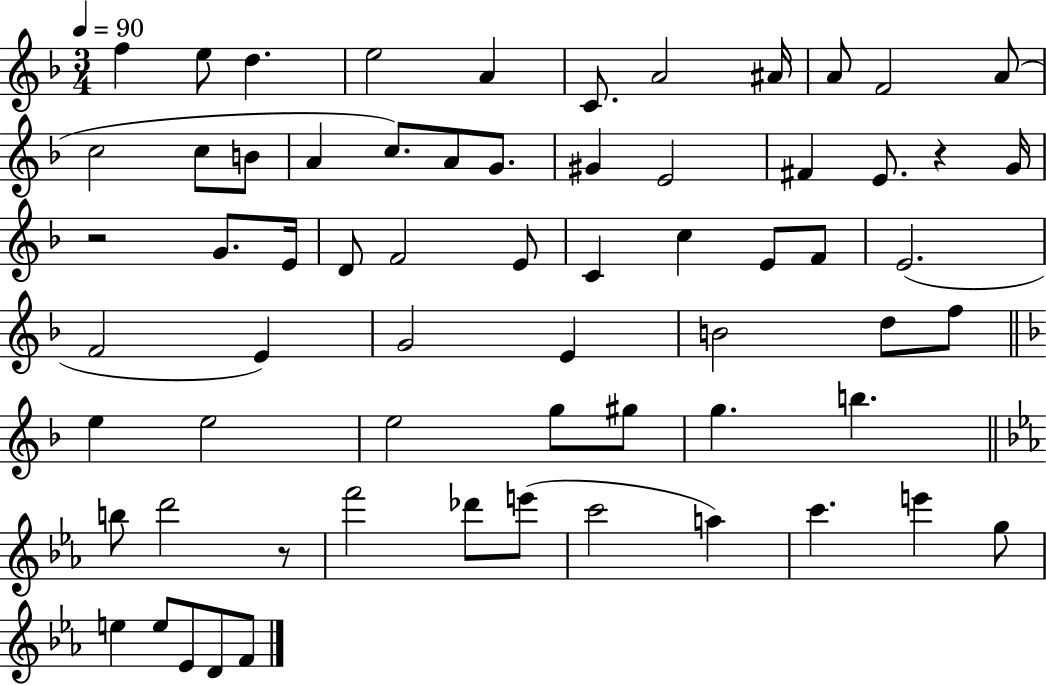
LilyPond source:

{
  \clef treble
  \numericTimeSignature
  \time 3/4
  \key f \major
  \tempo 4 = 90
  f''4 e''8 d''4. | e''2 a'4 | c'8. a'2 ais'16 | a'8 f'2 a'8( | \break c''2 c''8 b'8 | a'4 c''8.) a'8 g'8. | gis'4 e'2 | fis'4 e'8. r4 g'16 | \break r2 g'8. e'16 | d'8 f'2 e'8 | c'4 c''4 e'8 f'8 | e'2.( | \break f'2 e'4) | g'2 e'4 | b'2 d''8 f''8 | \bar "||" \break \key f \major e''4 e''2 | e''2 g''8 gis''8 | g''4. b''4. | \bar "||" \break \key ees \major b''8 d'''2 r8 | f'''2 des'''8 e'''8( | c'''2 a''4) | c'''4. e'''4 g''8 | \break e''4 e''8 ees'8 d'8 f'8 | \bar "|."
}